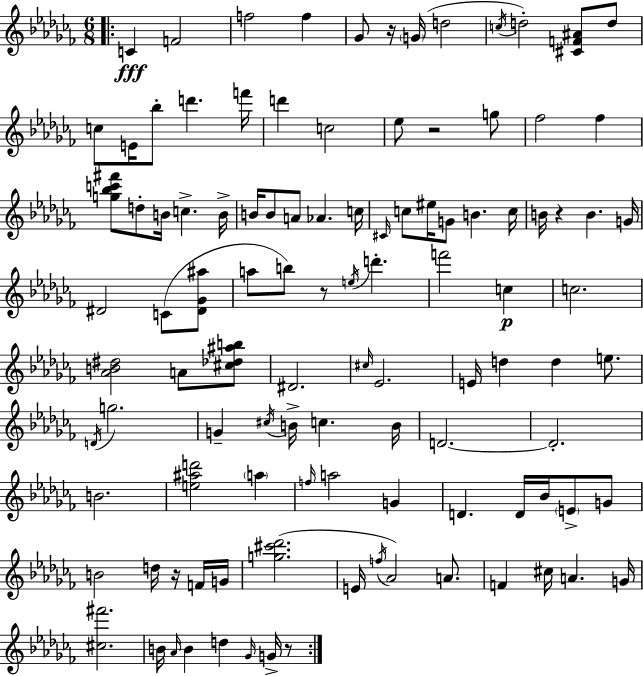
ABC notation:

X:1
T:
M:6/8
L:1/8
K:Abm
|: !fff!=C2 =F4 | =f4 =f2 | G z/2 (=G/2 =d4 | {/=c/2} .=d4) [^C=F^A] =d |
=c =E/2 .b =d'3 =f'/2 | =d'2 =c4 | e z4 =g | f4 f2 |
[=gb=c'^f'] .=d =B/2 !accent!=c3 !accent!=B/2 | =B/2 =B =A _A3 =c/2 | {^C/2} =c ^e/2 =G =B3 =c/2 | =B/2 z2 =B3 =G/2 |
^D4 (=C [^DG^a] | =a =b) z {/=e/2} .=d'3 | =f'4 !p!=c2 | =c6 |
[A=B^d]4 =A [^c_d^a=b] | ^D6 | {^c/2} E6 | =E/2 =d2 =d2 =e3/2 |
{/=D/2} =g6 | !tenuto!=G2 {/^c/2} !accent!=B/2 =c3 =B/2 | =D6- | .=D6 |
=B6 | [=e^a=d']4 =a2 | {=f/2} =a4 =G2 | =D3 =D/2 B/2 !accent!=E =G |
=B4 =d/2 z/2 =F/2 =G/2 | ([=g^c'd']6 | =E/2 {/=f/2} A4) =A3/2 | =F2 ^c/2 =A3 =G/2 |
[^c^f']6 | =B/2 {A/2} =B2 =d2 {G/2} !accent!=G/2 z :|